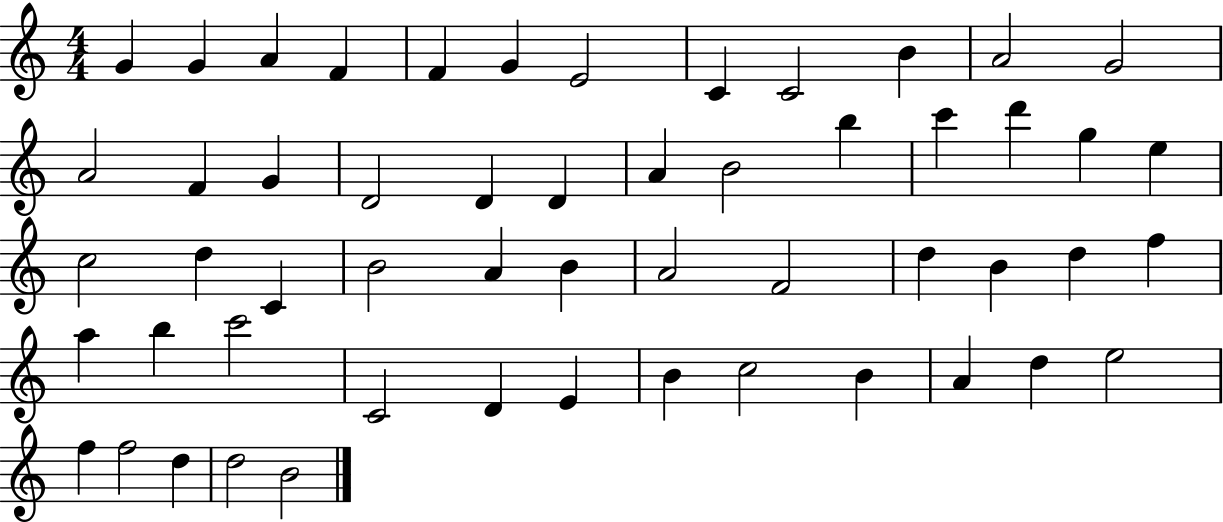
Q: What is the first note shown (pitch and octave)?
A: G4